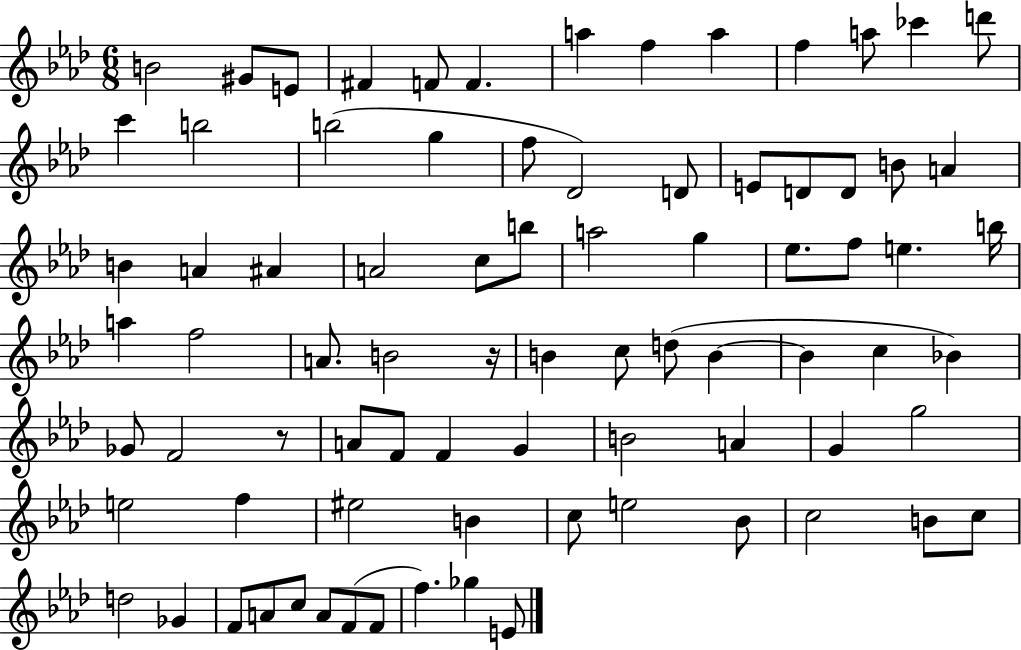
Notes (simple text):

B4/h G#4/e E4/e F#4/q F4/e F4/q. A5/q F5/q A5/q F5/q A5/e Cb6/q D6/e C6/q B5/h B5/h G5/q F5/e Db4/h D4/e E4/e D4/e D4/e B4/e A4/q B4/q A4/q A#4/q A4/h C5/e B5/e A5/h G5/q Eb5/e. F5/e E5/q. B5/s A5/q F5/h A4/e. B4/h R/s B4/q C5/e D5/e B4/q B4/q C5/q Bb4/q Gb4/e F4/h R/e A4/e F4/e F4/q G4/q B4/h A4/q G4/q G5/h E5/h F5/q E#5/h B4/q C5/e E5/h Bb4/e C5/h B4/e C5/e D5/h Gb4/q F4/e A4/e C5/e A4/e F4/e F4/e F5/q. Gb5/q E4/e